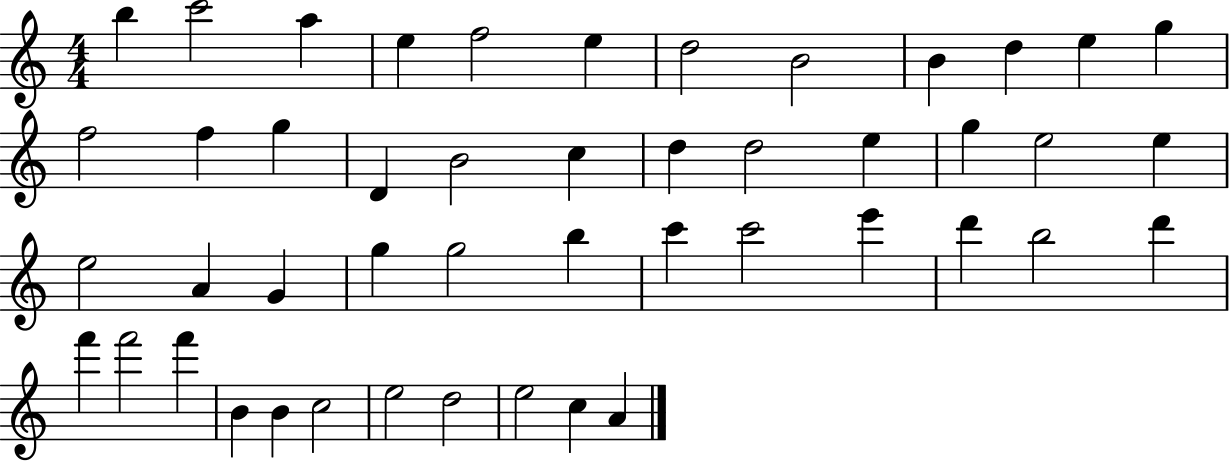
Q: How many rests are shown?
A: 0